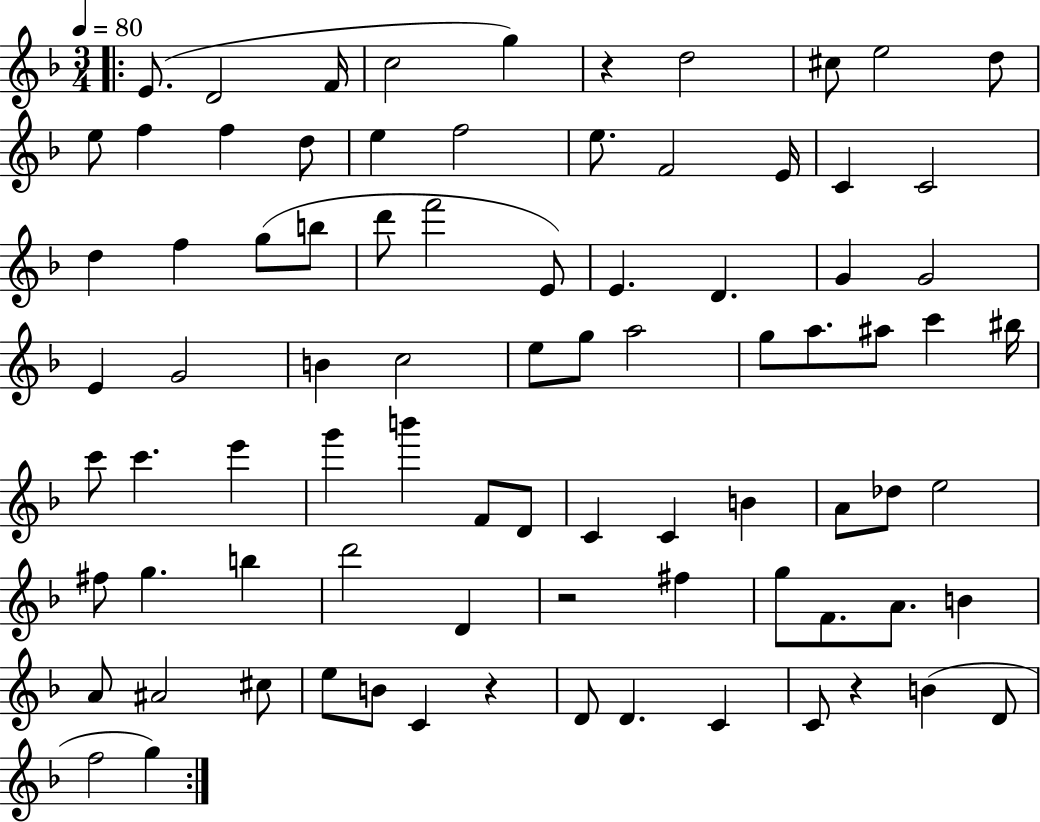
X:1
T:
M:3/4
L:1/8
Q:1/4=80
K:F
|: (E3/2 D4 F/2 | c4 g2) | z2 d4 | ^c e4 d |
e f2 f2 d | e2 f4 | e3/2 F4 E/2 | C2 C4 |
d2 f2 (g =b | d' f'4 E) | E3 D3 | G2 G4 |
E2 G4 | =B2 c4 | e g a4 | g a3/2 ^a c'2 ^b/2 |
c' c'3 e'2 | g'2 =b'2 F D | C2 C2 =B2 | A _d e4 |
^f g3 =b2 | d'4 D2 | z4 ^f2 | g F3/2 A3/2 =B2 |
A ^A4 ^c | e =B C2 z2 | D D3 C2 | C z2 (=B2 D |
f4 g2) :|